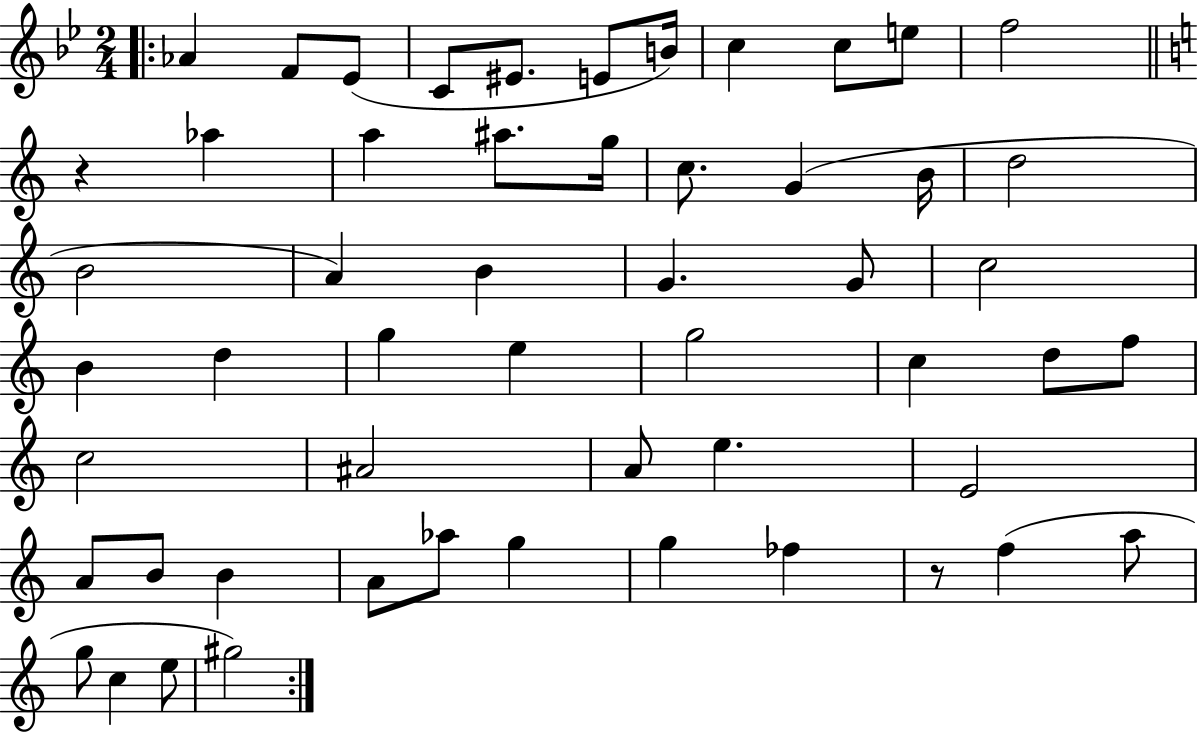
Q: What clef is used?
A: treble